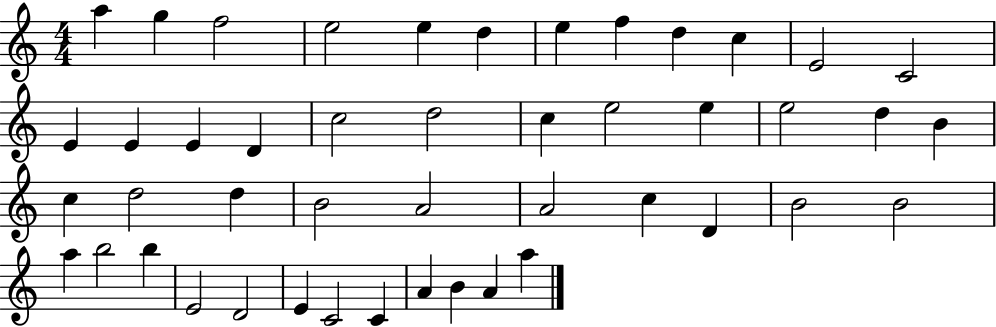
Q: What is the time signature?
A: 4/4